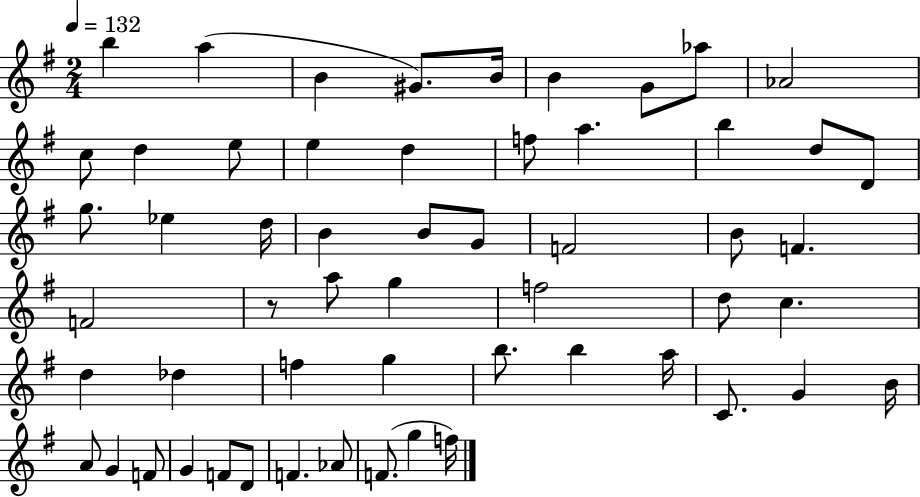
X:1
T:
M:2/4
L:1/8
Q:1/4=132
K:G
b2 (a2 | B2 ^G3/2) B/2 | B2 G _a | _A4 |
c d2 e | e2 d2 | =f a3 | b2 d D |
g3/2 _e2 d/2 | B2 B G | =F4 | B =F3 |
=F4 | z a g2 | =f4 | d c3 |
d2 _d2 | =f2 g2 | b3/2 b2 a/2 | C3/2 G2 B/2 |
A G2 =F | G2 =F D | =F3 _A | (=F3/2 g2 =f/2) |]